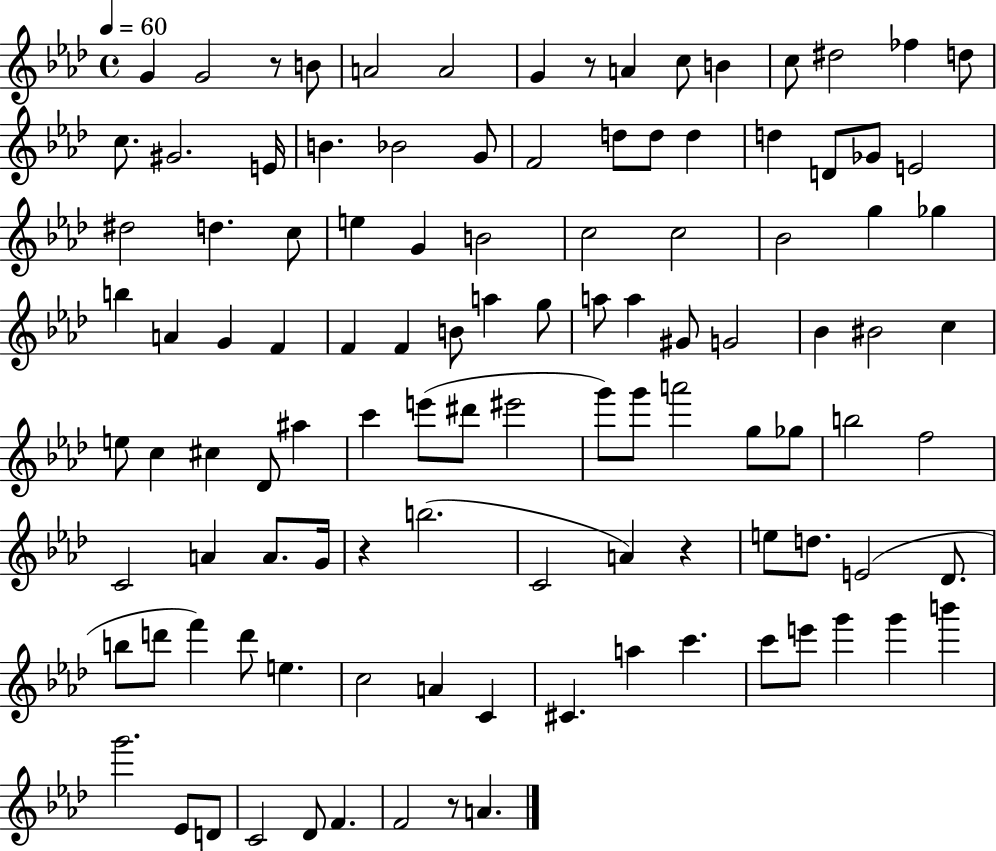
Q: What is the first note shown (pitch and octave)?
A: G4